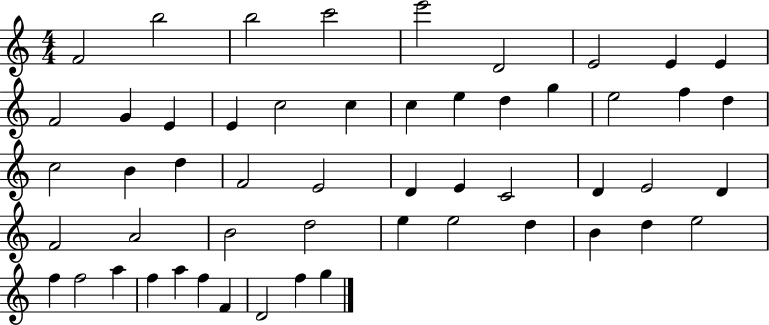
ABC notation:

X:1
T:
M:4/4
L:1/8
K:C
F4 b4 | b4 c'4 | e'4 D4 | E4 E2 E2 |
F4 G2 E2 | E2 c4 c2 | c2 e2 d2 g2 | e4 f2 d2 |
c4 B2 d2 | F4 E4 | D2 E2 C4 | D2 E4 D2 |
F4 A4 | B4 d4 | e2 e4 d2 | B2 d2 e4 |
f2 f4 a2 | f2 a2 f2 F2 | D4 f2 g2 |]